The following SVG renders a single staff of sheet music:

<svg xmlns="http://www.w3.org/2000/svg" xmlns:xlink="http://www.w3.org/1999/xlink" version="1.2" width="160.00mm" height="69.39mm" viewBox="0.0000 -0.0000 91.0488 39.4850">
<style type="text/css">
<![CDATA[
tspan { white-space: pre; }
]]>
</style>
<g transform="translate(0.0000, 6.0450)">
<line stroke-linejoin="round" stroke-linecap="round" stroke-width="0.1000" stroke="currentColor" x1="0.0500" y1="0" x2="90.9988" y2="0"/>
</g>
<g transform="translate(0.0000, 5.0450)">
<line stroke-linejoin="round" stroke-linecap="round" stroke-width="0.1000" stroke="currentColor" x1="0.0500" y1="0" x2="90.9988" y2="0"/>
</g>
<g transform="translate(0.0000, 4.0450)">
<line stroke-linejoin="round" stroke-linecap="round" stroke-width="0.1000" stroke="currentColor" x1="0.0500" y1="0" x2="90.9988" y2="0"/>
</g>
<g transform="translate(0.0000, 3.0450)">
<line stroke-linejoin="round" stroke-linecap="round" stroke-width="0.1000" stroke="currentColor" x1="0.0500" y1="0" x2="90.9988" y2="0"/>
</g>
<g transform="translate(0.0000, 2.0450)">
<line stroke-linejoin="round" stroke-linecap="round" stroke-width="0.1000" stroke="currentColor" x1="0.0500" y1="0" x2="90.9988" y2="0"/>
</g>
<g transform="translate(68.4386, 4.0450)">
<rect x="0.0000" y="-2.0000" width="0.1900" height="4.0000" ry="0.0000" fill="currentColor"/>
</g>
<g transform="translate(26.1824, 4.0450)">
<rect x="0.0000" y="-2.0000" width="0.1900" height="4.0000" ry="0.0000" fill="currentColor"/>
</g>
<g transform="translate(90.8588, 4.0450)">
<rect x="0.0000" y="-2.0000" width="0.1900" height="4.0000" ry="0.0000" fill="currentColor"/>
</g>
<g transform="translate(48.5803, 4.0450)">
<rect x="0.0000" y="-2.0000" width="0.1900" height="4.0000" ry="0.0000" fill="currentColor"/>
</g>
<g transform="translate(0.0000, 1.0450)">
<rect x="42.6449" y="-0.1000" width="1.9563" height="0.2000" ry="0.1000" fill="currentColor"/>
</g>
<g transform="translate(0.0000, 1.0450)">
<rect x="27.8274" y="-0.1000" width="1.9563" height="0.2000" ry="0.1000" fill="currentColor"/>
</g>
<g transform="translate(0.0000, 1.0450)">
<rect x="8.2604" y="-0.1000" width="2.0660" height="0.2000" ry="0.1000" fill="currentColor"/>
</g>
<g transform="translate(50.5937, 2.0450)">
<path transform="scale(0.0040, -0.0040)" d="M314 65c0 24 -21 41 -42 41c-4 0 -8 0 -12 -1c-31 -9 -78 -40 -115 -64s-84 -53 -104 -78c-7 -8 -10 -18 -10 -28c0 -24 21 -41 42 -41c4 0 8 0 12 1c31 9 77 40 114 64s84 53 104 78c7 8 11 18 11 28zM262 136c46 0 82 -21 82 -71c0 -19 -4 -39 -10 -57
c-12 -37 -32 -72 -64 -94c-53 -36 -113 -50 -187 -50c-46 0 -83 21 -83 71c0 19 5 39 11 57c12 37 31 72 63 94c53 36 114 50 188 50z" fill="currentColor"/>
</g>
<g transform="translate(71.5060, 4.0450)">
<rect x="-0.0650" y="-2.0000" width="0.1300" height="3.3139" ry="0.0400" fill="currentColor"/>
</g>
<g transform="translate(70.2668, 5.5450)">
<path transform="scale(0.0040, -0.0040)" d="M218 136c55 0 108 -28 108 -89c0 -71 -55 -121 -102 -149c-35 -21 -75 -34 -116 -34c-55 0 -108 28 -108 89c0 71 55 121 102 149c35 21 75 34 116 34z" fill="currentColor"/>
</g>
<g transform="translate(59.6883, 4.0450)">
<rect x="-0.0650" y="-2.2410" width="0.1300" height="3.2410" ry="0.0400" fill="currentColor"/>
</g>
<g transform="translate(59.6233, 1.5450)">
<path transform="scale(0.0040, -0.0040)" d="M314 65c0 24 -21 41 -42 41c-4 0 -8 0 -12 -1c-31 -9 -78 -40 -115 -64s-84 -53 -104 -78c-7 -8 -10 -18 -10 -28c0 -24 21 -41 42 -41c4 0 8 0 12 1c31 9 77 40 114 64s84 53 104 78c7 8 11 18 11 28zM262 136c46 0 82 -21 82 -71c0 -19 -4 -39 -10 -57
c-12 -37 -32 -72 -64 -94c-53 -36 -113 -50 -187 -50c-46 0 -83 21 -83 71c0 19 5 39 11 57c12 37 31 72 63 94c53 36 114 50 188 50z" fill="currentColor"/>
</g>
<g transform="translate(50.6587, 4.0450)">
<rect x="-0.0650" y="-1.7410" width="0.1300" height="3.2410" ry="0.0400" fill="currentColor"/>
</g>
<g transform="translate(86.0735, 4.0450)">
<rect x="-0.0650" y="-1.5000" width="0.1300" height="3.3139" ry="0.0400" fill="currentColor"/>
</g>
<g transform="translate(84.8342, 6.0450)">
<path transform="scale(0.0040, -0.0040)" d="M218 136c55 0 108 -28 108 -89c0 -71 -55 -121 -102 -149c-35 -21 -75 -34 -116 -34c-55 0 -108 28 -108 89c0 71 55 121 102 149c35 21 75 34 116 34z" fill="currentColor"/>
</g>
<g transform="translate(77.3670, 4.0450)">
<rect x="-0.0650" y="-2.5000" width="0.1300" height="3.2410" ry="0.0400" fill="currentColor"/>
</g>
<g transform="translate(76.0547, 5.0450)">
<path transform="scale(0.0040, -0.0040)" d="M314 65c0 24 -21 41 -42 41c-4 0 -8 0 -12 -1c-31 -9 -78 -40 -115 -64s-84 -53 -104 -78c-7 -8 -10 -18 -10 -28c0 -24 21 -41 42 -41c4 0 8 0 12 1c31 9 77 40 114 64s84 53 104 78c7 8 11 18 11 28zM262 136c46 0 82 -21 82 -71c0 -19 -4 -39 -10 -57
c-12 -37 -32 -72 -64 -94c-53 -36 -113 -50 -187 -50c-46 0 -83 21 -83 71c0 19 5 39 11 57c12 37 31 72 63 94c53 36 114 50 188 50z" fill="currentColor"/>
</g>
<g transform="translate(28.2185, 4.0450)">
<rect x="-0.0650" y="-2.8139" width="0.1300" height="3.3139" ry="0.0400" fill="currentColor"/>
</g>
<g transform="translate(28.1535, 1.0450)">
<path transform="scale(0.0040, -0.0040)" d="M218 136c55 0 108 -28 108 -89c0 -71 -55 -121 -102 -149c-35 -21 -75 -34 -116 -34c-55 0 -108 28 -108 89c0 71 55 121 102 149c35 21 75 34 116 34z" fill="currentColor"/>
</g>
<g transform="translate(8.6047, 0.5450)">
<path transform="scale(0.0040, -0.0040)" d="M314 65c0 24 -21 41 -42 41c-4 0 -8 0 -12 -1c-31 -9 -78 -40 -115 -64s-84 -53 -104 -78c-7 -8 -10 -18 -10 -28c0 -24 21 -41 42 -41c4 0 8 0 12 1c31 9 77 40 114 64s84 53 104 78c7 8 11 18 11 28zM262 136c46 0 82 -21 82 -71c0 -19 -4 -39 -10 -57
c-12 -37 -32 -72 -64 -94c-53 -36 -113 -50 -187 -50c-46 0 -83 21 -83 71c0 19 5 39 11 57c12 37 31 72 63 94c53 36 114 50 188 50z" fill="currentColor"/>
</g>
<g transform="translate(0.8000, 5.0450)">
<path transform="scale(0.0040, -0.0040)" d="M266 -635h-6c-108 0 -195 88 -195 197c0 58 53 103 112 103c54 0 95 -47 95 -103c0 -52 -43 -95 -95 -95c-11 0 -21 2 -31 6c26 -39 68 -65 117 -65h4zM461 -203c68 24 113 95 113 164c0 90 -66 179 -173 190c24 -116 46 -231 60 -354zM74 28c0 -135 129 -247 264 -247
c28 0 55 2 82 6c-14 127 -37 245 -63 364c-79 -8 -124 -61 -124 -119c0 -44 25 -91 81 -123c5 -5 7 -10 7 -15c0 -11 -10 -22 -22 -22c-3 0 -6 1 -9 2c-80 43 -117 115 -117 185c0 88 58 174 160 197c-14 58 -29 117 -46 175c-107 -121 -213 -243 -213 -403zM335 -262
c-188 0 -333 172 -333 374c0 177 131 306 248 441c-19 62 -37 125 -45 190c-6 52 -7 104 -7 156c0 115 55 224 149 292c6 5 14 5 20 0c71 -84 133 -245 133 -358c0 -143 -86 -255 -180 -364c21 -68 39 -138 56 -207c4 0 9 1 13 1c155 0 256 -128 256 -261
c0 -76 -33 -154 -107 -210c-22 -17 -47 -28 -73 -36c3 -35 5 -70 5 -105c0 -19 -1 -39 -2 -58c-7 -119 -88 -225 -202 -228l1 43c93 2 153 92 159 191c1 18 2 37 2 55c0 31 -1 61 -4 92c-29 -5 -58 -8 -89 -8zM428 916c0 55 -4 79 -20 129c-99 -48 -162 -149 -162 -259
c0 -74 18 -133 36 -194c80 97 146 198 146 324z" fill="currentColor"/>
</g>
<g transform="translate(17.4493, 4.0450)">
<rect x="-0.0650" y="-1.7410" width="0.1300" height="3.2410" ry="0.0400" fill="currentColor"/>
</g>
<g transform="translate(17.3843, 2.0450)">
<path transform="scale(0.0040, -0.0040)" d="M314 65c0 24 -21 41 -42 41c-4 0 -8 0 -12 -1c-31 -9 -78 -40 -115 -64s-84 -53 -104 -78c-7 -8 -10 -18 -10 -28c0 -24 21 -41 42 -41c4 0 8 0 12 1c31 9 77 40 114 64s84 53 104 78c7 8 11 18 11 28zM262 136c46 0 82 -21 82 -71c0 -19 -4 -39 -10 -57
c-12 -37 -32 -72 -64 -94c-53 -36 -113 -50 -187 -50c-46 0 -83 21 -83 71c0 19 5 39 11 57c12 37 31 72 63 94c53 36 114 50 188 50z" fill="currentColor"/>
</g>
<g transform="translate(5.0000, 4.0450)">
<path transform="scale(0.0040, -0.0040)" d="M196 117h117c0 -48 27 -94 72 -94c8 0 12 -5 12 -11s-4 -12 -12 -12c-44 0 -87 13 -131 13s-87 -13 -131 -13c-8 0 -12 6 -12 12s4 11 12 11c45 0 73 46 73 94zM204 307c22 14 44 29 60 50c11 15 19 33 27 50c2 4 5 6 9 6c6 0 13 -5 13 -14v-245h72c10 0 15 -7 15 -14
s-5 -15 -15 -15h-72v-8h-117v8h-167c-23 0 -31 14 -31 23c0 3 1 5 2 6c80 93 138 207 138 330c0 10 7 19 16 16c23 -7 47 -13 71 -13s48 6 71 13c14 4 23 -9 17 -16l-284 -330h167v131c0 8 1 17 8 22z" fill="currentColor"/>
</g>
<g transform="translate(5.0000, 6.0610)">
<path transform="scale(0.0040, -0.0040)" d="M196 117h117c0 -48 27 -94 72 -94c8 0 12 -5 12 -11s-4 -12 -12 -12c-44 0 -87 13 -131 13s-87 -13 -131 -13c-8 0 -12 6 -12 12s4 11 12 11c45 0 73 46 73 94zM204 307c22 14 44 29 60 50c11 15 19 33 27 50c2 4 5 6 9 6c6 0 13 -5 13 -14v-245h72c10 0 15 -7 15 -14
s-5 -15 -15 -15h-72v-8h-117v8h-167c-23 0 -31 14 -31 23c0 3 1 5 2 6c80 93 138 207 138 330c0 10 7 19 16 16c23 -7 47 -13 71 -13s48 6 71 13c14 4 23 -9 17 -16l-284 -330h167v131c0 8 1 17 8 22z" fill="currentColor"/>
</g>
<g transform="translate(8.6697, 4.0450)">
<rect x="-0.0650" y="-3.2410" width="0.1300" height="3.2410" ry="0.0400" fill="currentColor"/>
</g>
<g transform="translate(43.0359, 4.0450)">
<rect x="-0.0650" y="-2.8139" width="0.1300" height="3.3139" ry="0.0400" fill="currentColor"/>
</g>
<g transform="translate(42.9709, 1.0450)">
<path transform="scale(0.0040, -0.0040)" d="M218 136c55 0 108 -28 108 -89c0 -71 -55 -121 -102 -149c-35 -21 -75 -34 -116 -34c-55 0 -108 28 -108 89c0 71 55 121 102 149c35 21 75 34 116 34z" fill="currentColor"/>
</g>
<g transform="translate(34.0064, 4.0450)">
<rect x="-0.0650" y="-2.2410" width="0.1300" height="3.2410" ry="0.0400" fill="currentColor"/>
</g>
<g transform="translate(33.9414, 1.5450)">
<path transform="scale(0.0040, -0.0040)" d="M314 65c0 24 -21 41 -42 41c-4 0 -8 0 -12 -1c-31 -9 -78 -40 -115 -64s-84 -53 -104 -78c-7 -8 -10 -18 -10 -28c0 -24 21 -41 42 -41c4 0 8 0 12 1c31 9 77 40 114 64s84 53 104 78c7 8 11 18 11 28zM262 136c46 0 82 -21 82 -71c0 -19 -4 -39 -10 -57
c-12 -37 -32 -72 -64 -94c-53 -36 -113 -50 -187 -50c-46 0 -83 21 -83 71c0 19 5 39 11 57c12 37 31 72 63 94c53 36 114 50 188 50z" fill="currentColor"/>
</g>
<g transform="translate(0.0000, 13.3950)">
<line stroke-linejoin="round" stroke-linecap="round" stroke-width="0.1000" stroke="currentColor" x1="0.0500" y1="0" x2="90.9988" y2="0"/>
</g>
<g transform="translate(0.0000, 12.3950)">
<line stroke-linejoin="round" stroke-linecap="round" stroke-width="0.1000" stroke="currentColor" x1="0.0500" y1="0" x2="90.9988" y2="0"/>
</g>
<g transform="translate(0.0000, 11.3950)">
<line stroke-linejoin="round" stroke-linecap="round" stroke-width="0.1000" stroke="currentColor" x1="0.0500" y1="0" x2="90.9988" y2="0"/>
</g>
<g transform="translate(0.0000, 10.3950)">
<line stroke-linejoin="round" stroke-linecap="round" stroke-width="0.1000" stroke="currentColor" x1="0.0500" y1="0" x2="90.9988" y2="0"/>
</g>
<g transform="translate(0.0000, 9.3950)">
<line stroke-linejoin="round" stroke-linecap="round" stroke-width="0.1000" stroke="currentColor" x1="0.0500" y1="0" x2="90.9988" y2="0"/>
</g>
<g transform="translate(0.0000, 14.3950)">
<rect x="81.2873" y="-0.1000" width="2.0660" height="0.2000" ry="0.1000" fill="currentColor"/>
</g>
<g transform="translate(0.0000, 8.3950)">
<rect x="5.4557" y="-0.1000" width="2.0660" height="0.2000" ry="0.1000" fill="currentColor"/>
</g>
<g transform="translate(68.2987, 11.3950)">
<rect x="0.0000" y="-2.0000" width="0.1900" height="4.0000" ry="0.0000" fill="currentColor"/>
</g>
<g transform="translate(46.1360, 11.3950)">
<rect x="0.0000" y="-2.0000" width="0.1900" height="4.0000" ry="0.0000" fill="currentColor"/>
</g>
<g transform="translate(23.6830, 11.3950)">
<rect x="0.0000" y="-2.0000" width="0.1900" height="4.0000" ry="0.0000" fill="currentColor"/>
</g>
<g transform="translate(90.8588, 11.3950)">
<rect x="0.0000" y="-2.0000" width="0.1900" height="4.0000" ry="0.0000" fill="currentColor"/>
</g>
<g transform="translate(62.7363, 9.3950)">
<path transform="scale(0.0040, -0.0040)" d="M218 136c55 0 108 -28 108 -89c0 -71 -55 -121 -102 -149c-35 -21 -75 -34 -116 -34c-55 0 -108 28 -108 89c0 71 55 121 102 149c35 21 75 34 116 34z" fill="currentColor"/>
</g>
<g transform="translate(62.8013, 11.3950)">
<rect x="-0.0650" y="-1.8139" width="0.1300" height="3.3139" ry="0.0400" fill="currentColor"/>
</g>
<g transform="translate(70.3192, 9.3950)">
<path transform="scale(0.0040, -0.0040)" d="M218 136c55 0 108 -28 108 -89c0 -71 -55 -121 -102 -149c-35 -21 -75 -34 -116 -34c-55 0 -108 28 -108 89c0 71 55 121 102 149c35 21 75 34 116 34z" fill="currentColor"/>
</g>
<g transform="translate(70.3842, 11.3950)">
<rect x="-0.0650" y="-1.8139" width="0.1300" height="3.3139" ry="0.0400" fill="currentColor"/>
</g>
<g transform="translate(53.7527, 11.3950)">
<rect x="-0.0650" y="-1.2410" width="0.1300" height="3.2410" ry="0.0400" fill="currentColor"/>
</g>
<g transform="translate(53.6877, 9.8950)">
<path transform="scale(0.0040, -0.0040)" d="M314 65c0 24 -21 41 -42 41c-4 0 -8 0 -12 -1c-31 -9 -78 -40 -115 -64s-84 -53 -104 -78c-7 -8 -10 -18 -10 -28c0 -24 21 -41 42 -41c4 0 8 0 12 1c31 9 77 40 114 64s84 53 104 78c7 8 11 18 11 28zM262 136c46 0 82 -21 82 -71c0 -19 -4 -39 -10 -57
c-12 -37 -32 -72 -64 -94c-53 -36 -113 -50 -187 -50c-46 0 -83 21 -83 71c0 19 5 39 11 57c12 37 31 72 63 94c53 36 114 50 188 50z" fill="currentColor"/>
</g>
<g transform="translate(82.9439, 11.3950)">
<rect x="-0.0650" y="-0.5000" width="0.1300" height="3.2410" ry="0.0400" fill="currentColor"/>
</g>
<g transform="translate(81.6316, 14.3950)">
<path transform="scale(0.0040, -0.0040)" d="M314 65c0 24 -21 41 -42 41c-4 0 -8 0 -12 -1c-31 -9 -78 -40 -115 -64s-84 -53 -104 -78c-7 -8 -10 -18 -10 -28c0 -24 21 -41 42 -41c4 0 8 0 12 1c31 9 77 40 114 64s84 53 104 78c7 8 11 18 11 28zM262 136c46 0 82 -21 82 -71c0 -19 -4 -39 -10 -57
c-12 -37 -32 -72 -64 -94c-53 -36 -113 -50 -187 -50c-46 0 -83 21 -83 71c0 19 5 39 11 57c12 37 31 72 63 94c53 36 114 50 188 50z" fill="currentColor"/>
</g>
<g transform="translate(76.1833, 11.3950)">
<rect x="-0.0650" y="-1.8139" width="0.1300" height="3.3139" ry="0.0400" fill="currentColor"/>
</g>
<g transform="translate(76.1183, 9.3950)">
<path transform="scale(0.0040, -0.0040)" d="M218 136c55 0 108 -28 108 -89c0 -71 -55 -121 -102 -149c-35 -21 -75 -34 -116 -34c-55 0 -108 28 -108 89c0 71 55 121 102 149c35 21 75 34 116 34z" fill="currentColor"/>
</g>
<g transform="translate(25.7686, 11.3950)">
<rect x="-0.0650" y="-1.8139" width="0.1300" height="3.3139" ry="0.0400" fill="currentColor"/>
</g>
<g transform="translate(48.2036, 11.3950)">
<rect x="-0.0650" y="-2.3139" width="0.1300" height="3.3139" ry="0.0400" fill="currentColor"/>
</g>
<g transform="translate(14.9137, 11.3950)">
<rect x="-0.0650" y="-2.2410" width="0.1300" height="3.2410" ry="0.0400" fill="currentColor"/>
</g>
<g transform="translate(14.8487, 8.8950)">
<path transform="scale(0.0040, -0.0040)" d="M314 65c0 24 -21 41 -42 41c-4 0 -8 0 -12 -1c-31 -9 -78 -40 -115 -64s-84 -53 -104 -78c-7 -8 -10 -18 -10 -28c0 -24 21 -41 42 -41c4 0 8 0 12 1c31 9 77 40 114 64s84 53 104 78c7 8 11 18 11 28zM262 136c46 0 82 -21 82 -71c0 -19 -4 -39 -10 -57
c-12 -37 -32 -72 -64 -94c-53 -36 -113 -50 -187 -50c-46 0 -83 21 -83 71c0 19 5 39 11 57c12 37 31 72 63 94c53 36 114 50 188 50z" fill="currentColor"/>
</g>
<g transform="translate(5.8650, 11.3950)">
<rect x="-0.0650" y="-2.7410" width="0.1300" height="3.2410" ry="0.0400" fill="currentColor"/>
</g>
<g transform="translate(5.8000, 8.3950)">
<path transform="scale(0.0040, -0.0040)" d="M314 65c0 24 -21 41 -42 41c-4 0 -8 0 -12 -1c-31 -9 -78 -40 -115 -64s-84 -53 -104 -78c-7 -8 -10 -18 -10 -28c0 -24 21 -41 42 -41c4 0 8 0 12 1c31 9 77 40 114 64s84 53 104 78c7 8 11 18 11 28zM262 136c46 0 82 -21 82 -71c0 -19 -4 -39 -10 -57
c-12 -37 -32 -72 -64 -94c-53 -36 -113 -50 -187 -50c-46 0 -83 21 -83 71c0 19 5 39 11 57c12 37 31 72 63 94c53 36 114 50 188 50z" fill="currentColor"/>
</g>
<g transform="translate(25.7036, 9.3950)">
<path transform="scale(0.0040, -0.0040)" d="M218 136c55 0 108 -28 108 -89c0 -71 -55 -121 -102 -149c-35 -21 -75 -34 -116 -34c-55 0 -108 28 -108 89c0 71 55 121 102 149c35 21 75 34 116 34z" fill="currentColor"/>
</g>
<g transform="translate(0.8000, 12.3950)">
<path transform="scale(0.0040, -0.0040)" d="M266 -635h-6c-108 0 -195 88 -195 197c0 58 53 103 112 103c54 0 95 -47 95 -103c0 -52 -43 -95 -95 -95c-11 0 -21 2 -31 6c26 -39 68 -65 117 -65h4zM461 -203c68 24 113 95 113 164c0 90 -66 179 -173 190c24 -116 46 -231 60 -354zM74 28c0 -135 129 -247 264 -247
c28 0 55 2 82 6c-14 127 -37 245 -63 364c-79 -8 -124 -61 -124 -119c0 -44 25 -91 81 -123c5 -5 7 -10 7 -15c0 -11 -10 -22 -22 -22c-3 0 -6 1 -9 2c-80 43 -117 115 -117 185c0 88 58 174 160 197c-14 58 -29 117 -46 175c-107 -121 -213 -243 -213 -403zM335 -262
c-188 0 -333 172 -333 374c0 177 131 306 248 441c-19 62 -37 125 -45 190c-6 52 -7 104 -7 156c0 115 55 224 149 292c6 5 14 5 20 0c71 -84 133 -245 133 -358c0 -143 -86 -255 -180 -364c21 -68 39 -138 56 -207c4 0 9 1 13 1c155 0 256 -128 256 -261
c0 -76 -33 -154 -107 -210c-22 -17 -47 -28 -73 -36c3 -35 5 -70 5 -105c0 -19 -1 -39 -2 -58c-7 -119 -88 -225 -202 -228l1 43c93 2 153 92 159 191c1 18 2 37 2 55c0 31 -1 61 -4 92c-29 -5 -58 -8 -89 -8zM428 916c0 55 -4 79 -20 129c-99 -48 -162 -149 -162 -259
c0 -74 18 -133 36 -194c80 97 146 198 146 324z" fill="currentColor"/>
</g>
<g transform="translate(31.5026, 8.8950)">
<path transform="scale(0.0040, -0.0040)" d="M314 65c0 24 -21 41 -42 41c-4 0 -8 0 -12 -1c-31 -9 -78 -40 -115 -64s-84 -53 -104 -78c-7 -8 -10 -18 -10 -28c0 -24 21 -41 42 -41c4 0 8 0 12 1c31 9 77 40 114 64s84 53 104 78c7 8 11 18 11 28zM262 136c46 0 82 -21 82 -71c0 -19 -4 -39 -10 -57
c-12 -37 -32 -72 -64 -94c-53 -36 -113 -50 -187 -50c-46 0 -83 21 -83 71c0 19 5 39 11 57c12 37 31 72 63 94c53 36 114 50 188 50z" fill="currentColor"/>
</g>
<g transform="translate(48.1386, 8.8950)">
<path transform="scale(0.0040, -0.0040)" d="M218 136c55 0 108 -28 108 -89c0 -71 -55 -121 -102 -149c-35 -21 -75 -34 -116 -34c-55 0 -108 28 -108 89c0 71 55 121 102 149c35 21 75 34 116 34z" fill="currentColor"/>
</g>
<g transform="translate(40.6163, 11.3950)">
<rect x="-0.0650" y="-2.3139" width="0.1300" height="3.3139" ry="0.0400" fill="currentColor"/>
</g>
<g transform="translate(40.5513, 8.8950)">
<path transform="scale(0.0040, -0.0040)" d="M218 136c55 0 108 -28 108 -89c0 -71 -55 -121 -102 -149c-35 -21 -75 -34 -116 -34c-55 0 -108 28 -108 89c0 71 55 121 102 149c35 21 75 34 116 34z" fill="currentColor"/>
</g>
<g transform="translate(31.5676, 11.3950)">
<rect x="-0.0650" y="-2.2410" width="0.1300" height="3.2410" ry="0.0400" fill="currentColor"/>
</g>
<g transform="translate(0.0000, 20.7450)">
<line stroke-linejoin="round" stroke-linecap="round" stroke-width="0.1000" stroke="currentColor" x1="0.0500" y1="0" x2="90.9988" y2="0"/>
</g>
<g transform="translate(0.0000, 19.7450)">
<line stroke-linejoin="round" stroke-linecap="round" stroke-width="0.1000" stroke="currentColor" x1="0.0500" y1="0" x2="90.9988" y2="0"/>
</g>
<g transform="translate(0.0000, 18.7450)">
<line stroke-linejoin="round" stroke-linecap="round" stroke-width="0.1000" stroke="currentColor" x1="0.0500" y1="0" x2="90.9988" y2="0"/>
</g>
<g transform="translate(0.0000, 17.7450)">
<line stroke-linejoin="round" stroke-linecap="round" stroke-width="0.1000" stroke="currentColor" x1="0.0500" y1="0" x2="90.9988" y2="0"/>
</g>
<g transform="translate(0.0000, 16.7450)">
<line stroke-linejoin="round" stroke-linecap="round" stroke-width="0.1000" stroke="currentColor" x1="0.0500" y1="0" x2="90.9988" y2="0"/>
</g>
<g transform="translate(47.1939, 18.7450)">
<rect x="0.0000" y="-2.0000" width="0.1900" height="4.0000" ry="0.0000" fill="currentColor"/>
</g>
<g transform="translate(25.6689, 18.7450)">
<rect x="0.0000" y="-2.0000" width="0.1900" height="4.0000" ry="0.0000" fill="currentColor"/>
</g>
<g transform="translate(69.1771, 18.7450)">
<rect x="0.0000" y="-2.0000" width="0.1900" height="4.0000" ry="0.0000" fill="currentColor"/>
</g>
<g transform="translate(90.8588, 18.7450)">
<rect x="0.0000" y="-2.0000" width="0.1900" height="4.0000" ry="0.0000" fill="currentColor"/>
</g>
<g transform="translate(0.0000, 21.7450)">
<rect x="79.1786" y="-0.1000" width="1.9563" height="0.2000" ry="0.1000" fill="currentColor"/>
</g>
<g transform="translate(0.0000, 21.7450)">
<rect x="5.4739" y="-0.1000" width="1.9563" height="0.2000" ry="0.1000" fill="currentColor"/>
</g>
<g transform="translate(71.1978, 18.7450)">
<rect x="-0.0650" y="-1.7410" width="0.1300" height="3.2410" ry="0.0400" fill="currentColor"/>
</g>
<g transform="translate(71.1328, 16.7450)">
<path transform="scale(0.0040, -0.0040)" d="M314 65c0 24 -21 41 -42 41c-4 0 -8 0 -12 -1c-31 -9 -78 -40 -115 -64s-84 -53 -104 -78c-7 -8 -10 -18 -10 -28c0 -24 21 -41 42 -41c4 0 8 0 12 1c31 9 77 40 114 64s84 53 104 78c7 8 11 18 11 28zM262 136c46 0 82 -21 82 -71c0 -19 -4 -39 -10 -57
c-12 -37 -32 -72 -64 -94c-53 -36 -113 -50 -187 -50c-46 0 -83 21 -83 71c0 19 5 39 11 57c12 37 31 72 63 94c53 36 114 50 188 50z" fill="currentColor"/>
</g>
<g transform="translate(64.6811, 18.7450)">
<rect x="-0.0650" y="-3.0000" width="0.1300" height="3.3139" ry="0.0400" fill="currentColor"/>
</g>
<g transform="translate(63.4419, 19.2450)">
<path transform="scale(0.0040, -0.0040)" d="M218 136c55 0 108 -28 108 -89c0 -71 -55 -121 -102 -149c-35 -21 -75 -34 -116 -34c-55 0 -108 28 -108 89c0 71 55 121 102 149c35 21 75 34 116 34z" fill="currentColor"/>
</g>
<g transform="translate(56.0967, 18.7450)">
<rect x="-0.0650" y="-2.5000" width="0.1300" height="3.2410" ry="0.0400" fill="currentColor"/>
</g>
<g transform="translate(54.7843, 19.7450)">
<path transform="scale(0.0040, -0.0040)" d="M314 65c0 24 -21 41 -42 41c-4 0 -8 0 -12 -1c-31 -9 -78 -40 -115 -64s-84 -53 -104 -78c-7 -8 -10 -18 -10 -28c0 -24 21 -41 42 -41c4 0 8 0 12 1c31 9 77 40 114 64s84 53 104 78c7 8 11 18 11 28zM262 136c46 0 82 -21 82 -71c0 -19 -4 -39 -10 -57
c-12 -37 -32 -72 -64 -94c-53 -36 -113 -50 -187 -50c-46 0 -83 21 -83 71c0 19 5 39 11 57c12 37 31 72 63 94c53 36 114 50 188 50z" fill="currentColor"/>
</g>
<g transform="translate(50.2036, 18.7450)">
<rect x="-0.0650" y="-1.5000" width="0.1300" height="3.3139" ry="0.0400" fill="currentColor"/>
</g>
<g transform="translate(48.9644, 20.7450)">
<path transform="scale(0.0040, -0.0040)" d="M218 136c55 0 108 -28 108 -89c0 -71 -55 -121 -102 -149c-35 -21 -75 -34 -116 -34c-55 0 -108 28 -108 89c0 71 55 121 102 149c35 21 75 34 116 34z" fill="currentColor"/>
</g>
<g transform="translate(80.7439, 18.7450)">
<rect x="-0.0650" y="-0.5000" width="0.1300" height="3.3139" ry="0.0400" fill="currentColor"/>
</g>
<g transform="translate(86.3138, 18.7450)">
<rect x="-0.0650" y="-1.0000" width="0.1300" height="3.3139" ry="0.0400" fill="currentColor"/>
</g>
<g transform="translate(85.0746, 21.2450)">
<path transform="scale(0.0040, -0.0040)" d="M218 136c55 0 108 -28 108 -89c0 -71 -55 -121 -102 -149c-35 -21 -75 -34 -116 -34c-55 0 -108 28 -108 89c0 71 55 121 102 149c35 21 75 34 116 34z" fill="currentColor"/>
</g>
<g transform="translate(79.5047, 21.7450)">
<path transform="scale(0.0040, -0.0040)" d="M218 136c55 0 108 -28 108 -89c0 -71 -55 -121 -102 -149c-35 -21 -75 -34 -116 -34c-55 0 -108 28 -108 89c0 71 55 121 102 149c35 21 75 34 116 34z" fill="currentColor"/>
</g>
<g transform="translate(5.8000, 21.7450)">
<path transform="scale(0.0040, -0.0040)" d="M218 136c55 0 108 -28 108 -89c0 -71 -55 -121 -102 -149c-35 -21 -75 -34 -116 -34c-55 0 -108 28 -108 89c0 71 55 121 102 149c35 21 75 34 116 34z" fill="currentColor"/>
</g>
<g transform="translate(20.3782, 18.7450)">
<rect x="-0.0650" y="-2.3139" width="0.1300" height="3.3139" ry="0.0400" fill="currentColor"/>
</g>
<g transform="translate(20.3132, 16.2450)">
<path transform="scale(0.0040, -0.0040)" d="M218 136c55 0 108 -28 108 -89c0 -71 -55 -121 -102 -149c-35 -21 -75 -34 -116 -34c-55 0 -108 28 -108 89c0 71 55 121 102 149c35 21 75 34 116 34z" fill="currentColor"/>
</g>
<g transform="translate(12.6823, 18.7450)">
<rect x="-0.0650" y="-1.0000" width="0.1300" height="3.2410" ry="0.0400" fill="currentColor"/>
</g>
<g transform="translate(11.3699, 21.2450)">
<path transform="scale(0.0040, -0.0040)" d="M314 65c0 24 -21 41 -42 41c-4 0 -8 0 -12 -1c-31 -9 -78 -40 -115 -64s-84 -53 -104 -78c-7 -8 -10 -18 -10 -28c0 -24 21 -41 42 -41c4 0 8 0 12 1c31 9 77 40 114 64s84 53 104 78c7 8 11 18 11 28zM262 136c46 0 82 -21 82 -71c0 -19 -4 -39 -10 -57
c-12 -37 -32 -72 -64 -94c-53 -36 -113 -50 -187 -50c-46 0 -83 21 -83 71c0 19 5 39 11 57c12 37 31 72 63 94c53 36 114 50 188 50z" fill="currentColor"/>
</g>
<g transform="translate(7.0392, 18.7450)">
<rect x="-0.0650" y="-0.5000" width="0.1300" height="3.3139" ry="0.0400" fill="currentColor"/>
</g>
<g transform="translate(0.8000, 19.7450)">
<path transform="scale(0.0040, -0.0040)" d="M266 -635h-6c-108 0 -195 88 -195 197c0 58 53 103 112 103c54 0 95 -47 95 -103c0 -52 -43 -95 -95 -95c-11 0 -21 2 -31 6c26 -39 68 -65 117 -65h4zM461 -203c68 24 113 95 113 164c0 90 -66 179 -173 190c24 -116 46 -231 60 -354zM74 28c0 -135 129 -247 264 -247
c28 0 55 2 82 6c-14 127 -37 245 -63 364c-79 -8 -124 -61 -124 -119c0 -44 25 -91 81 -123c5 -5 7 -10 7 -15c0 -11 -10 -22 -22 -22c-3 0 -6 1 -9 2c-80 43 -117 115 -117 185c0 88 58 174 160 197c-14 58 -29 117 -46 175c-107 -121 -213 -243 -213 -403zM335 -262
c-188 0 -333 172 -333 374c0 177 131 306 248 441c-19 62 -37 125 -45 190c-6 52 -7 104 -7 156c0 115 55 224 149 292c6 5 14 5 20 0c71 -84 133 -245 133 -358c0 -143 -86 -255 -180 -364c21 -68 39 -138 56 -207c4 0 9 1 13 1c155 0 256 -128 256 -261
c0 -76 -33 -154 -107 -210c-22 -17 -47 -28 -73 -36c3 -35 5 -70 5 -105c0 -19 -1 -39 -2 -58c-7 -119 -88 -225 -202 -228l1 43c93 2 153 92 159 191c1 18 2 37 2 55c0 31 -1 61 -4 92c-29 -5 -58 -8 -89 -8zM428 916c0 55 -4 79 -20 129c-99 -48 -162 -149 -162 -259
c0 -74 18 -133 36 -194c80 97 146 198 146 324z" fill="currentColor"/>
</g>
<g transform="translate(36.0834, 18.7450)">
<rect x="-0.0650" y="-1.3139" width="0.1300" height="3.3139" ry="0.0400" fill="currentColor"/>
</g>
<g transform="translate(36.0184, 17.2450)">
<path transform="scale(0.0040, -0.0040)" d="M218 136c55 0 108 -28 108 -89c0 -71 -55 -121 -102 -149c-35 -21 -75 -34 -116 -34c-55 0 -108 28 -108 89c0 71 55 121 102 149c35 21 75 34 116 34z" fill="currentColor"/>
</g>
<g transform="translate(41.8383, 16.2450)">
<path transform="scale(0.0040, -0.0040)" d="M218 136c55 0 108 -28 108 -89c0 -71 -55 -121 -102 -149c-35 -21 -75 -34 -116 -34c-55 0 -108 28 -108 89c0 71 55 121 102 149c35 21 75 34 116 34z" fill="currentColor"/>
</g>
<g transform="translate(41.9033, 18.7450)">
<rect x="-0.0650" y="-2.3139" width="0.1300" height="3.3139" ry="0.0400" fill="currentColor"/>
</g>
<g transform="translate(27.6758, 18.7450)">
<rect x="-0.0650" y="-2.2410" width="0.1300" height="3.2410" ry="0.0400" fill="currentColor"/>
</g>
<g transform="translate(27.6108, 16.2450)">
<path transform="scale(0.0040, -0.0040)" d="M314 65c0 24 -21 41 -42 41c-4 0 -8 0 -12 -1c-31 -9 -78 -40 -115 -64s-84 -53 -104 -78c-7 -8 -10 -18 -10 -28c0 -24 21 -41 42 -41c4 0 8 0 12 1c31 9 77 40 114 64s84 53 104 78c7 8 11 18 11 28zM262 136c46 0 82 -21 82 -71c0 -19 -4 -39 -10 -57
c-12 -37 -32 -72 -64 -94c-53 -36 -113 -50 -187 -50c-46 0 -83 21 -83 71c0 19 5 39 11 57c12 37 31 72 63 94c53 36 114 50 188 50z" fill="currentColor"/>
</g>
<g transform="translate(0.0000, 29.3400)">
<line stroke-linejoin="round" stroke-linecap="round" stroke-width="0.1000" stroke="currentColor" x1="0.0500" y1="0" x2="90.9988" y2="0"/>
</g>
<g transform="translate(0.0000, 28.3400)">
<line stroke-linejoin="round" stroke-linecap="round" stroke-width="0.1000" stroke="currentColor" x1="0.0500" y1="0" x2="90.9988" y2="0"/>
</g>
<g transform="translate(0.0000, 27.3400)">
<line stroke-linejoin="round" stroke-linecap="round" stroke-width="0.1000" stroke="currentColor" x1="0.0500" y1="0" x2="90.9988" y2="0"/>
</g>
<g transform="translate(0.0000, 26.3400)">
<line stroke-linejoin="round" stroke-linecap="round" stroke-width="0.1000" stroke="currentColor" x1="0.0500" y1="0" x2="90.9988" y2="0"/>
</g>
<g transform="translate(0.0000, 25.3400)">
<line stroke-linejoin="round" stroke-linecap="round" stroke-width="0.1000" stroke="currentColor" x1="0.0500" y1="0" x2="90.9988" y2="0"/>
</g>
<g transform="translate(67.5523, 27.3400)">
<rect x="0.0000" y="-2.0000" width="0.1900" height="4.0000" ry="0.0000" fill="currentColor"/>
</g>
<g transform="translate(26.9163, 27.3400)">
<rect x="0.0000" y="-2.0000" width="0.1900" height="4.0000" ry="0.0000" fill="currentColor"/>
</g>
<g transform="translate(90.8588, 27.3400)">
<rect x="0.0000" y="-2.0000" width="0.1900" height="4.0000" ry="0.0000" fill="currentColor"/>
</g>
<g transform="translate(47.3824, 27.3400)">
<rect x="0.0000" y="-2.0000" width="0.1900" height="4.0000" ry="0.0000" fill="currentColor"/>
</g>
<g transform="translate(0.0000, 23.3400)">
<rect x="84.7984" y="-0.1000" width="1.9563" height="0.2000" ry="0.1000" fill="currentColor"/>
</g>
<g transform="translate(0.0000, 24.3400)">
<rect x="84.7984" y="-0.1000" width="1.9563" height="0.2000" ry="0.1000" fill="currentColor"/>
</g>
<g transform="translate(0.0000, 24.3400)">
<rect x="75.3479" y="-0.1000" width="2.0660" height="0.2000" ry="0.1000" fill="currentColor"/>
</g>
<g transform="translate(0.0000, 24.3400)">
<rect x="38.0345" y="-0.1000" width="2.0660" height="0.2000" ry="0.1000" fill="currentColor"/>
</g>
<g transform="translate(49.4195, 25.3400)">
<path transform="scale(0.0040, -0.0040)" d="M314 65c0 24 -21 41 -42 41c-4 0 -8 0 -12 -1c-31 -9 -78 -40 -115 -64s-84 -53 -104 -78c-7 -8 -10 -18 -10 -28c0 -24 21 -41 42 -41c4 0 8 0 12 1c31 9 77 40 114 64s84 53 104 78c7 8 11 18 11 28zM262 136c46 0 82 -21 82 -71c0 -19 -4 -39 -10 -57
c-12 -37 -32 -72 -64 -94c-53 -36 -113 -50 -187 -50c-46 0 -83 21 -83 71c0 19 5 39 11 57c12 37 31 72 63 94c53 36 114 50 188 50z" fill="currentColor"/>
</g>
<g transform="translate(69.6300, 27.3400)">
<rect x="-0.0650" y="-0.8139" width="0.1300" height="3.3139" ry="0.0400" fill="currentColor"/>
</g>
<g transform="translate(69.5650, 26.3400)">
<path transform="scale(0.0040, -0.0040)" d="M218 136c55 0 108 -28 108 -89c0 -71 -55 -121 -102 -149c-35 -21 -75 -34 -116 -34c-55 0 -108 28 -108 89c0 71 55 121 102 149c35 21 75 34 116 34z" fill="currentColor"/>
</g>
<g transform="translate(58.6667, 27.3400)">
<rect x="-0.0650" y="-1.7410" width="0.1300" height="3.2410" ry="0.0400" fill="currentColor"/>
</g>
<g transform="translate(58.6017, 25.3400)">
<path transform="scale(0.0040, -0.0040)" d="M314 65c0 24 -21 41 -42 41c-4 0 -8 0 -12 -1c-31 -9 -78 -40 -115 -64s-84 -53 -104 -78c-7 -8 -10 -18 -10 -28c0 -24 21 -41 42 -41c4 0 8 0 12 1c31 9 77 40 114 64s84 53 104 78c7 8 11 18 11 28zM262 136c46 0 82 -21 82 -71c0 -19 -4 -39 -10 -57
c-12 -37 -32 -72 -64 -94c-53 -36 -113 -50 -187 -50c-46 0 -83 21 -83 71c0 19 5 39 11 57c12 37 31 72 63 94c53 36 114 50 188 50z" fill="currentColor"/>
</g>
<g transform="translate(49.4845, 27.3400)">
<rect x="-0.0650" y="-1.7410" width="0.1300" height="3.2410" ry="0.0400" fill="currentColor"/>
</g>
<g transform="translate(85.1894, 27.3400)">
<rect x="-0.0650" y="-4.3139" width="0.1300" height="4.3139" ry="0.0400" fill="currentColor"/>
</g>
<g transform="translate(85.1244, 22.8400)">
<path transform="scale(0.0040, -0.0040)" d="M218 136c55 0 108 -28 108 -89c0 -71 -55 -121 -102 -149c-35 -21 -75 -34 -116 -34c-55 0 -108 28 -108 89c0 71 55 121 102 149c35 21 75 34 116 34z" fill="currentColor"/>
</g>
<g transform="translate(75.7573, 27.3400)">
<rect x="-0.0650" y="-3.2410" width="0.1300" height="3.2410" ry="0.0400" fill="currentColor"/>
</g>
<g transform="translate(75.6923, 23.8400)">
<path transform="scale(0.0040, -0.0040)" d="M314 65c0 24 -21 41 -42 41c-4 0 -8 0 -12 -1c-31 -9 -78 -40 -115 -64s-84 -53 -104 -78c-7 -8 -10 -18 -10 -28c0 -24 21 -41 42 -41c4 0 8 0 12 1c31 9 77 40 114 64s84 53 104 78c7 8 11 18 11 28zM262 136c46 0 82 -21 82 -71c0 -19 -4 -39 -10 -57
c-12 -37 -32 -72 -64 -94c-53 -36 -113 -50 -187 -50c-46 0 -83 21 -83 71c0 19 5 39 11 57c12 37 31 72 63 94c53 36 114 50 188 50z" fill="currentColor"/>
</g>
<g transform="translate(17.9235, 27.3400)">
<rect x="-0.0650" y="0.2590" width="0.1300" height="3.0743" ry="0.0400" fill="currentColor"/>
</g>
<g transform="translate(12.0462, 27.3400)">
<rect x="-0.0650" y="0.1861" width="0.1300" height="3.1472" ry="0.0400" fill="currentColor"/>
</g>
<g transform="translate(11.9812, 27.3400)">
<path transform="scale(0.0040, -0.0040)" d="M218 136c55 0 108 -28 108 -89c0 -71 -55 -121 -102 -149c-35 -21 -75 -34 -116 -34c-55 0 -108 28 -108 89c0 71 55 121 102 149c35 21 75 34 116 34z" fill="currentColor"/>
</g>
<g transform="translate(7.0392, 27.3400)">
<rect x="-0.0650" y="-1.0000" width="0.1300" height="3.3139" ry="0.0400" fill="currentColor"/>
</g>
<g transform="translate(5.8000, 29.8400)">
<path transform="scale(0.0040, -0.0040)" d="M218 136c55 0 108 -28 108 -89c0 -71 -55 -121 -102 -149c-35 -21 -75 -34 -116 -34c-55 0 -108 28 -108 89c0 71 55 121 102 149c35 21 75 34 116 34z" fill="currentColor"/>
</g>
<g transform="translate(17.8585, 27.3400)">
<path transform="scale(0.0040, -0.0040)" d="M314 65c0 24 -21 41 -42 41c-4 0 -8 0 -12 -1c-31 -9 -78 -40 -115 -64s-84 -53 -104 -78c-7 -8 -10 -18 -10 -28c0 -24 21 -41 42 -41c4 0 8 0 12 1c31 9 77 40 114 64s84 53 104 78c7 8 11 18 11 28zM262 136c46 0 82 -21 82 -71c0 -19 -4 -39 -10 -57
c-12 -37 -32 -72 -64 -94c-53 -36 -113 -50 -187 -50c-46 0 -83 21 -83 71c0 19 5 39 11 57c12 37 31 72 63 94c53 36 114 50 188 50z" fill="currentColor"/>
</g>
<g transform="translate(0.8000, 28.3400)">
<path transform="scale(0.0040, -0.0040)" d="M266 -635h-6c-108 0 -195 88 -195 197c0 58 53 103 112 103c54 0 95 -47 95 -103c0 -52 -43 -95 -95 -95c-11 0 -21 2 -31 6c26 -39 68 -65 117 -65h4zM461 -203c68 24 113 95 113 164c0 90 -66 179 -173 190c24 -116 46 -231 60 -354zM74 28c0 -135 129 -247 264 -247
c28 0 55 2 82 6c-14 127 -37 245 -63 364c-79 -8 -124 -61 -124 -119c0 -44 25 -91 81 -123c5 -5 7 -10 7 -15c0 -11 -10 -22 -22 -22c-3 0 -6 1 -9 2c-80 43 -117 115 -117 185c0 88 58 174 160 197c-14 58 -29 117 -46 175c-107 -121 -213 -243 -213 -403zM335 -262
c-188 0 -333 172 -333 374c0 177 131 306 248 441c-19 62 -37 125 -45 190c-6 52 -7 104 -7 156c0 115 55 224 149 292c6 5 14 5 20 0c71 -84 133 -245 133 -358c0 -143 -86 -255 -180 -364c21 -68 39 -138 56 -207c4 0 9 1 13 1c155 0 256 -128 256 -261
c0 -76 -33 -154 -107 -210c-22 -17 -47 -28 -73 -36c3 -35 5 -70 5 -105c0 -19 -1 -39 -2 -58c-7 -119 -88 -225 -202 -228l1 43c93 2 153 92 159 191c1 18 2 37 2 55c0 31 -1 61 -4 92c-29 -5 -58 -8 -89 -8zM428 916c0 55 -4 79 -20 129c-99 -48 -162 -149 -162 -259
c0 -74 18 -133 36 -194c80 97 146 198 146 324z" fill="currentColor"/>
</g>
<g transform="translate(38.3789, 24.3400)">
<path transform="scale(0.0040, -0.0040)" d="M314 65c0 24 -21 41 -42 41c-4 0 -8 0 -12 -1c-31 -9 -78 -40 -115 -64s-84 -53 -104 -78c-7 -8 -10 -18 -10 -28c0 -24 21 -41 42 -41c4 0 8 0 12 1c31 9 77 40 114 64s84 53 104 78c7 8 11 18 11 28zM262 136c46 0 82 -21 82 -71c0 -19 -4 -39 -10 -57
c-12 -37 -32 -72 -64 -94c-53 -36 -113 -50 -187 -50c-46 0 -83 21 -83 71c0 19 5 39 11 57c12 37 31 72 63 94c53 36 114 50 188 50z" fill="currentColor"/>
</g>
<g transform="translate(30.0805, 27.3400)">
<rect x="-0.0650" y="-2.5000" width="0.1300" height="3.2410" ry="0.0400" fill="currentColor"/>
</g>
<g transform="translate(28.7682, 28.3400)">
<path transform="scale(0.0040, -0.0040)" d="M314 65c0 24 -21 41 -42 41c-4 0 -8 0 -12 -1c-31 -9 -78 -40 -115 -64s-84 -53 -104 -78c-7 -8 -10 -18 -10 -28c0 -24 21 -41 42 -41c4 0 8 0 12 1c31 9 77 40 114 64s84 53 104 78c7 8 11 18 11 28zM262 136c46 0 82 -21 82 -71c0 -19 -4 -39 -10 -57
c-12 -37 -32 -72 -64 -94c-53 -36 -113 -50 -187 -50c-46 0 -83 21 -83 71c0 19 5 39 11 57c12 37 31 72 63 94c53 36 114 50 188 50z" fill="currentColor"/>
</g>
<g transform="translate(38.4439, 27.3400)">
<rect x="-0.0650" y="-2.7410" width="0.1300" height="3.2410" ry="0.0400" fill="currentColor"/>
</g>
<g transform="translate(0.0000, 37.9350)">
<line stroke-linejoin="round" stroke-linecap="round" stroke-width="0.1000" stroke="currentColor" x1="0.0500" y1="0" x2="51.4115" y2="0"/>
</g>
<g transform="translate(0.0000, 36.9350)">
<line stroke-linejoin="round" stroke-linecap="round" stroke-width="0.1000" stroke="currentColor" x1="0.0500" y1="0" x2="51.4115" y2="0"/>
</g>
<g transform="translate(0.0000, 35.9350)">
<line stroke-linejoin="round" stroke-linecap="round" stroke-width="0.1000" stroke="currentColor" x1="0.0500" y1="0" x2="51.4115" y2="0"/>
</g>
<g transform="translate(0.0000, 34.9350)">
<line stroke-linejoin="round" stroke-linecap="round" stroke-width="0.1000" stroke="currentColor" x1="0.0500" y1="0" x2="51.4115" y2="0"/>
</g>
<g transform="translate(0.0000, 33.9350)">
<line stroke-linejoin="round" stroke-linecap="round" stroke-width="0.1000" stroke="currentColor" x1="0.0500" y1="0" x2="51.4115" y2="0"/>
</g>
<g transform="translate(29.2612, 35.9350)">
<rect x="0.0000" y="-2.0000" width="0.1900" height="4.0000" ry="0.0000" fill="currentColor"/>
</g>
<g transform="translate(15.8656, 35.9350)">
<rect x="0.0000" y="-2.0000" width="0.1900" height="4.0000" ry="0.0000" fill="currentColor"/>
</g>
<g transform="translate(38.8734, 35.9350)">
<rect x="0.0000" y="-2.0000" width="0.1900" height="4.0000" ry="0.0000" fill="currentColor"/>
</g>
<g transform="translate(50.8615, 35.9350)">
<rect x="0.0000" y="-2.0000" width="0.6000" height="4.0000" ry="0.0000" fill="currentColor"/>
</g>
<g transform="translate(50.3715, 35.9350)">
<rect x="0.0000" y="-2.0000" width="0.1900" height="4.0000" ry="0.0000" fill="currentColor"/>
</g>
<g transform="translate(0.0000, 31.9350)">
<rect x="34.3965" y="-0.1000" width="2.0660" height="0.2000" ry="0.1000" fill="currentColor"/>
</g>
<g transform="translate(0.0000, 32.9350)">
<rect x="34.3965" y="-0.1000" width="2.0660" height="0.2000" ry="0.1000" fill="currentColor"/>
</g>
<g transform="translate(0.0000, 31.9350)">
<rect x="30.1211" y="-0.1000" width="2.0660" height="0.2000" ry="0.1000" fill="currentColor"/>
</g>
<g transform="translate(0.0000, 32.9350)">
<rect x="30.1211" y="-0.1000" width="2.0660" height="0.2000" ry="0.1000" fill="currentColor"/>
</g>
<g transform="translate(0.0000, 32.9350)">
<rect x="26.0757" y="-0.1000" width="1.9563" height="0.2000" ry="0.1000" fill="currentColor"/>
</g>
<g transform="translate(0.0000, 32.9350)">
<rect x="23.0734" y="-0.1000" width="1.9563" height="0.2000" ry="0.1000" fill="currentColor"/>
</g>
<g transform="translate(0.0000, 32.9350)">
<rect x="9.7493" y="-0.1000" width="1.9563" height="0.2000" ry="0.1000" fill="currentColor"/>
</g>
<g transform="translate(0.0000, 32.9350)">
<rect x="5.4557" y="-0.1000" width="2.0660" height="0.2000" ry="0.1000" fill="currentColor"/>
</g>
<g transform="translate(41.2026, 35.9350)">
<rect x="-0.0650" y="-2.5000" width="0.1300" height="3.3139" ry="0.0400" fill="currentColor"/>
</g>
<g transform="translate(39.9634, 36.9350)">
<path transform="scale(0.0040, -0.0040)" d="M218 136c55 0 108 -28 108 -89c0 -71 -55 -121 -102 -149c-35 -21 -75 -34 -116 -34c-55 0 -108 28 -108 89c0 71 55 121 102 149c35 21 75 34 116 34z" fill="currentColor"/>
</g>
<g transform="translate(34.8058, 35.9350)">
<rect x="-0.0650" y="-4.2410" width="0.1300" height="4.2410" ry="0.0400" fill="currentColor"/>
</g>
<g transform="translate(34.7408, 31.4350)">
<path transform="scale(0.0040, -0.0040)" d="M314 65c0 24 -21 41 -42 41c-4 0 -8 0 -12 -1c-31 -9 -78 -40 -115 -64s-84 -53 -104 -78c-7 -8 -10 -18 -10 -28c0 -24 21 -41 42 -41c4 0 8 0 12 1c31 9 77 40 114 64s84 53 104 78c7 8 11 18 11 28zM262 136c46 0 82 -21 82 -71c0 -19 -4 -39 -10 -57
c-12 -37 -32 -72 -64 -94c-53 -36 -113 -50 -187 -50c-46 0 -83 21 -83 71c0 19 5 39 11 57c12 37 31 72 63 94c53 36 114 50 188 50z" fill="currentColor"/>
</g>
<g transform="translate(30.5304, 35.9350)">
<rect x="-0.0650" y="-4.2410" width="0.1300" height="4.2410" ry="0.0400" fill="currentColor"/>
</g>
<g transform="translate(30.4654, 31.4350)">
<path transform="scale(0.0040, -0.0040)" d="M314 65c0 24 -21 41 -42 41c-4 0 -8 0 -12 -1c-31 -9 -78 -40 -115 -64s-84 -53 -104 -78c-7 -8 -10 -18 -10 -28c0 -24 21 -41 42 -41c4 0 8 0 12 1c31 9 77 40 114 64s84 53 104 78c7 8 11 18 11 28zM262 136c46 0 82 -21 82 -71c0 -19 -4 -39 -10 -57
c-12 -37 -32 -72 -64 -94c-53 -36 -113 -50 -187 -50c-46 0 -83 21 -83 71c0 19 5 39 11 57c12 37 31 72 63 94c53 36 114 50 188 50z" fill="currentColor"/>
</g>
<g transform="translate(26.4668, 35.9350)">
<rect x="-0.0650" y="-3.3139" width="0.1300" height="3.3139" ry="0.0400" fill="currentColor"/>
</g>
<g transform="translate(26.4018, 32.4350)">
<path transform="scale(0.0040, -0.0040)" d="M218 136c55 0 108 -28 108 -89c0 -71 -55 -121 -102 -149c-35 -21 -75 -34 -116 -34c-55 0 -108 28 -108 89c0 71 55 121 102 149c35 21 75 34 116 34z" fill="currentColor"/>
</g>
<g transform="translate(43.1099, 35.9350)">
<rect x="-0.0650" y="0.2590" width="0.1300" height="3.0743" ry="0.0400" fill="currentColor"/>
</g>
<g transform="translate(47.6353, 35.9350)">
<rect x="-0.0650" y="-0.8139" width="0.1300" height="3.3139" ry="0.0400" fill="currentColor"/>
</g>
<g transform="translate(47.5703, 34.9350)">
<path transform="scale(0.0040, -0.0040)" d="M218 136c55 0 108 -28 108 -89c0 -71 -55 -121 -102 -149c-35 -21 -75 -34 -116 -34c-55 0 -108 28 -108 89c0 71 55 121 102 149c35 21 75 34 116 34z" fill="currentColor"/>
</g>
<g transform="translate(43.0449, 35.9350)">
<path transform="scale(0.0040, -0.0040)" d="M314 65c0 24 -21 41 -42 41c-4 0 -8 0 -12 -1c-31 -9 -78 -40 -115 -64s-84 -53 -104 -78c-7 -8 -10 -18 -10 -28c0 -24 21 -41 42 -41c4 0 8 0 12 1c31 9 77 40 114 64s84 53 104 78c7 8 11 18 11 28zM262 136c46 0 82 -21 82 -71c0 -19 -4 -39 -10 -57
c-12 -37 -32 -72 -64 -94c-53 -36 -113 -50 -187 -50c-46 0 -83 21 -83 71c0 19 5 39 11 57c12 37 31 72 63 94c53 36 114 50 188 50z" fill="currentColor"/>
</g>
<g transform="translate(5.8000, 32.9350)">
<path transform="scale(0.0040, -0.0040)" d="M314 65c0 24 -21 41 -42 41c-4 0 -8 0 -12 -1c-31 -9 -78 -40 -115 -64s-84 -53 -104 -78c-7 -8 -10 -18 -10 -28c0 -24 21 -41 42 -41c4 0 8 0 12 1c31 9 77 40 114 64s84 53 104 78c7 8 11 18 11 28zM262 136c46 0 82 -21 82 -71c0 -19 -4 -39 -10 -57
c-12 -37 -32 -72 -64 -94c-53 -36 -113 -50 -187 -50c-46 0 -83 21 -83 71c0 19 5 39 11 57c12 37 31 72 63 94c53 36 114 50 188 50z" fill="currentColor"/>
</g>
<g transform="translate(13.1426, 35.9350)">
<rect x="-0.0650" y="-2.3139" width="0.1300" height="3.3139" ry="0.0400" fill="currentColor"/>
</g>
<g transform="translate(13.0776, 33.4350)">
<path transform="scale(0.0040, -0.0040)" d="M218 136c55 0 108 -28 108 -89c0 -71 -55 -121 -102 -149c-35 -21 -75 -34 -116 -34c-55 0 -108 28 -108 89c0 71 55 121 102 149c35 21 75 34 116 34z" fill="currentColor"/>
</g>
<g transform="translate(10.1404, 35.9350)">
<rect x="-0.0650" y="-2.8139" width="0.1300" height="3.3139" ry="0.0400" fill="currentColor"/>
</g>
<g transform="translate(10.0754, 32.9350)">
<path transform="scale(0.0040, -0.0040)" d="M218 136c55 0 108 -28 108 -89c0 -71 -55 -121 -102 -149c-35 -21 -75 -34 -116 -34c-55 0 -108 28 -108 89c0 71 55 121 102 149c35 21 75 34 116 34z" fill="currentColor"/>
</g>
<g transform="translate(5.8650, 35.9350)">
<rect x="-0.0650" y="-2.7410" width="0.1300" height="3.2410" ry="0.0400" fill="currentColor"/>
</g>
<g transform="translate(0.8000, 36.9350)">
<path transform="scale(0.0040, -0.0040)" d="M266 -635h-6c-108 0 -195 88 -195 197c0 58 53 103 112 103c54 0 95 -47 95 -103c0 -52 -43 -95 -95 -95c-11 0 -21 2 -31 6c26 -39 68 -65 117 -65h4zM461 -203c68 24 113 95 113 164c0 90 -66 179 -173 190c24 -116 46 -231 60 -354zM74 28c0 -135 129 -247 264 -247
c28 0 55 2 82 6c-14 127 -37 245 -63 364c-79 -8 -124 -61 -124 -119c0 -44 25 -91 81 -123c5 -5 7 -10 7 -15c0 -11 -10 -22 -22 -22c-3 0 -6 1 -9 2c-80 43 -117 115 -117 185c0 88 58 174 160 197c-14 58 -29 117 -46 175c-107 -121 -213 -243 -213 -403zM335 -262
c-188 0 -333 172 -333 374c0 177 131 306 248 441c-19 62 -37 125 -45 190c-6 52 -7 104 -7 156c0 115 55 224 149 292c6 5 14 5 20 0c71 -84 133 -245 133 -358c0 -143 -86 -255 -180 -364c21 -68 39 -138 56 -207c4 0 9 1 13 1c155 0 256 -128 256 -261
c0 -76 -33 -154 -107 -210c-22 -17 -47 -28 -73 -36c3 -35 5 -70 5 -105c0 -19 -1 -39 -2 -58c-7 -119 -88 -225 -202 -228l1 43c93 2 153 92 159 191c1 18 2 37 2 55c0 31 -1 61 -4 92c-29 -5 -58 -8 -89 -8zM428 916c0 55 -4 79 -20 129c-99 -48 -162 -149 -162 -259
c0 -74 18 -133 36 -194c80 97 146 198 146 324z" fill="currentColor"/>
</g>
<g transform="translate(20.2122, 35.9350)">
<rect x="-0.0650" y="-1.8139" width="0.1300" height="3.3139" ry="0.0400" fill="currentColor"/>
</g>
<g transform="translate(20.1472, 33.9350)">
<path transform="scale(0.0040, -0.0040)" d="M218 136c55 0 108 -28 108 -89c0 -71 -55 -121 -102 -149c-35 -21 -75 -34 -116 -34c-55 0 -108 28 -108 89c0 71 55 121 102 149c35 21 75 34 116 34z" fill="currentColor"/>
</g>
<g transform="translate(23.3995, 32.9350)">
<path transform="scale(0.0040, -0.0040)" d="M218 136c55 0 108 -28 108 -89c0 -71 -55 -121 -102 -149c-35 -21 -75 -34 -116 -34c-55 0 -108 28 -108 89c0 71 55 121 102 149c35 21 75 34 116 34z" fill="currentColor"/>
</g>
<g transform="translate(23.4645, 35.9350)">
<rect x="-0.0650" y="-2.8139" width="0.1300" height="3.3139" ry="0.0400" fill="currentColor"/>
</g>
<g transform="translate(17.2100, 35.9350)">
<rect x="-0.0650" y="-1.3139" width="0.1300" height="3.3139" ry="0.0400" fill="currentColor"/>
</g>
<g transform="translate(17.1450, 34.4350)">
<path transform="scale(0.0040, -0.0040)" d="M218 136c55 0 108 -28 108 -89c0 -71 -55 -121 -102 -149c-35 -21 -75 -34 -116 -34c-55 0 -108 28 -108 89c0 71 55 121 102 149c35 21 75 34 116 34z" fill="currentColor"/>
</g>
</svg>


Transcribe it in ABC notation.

X:1
T:
M:4/4
L:1/8
K:C
b4 f4 | a2 g4 a2 | f4 g4 | F2 G4 E2 |
a4 g4 | f2 g4 g2 | g2 e4 f2 | f2 f2 C4 |
C2 D4 g2 | g4 e2 g2 | E2 G4 A2 | f4 C2 D2 |
D2 B2 B4 | G4 a4 | f4 f4 | d2 b4 d'2 |
a4 a2 g2 | e2 f2 a2 b2 | d'4 d'4 | G2 B4 d2 |]